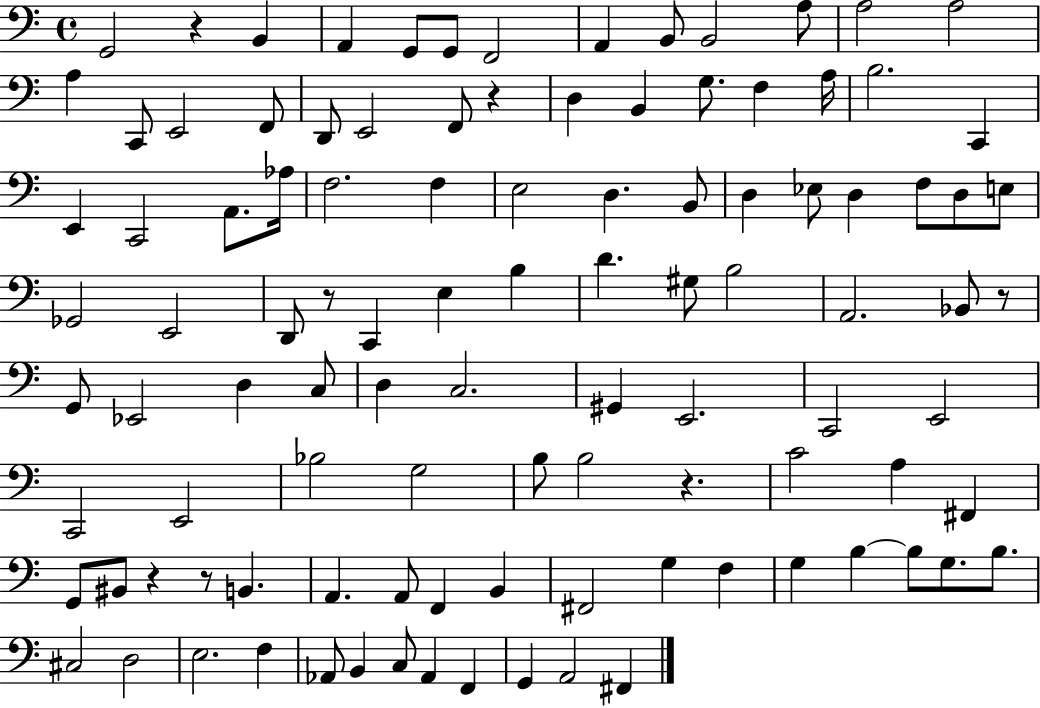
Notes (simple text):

G2/h R/q B2/q A2/q G2/e G2/e F2/h A2/q B2/e B2/h A3/e A3/h A3/h A3/q C2/e E2/h F2/e D2/e E2/h F2/e R/q D3/q B2/q G3/e. F3/q A3/s B3/h. C2/q E2/q C2/h A2/e. Ab3/s F3/h. F3/q E3/h D3/q. B2/e D3/q Eb3/e D3/q F3/e D3/e E3/e Gb2/h E2/h D2/e R/e C2/q E3/q B3/q D4/q. G#3/e B3/h A2/h. Bb2/e R/e G2/e Eb2/h D3/q C3/e D3/q C3/h. G#2/q E2/h. C2/h E2/h C2/h E2/h Bb3/h G3/h B3/e B3/h R/q. C4/h A3/q F#2/q G2/e B#2/e R/q R/e B2/q. A2/q. A2/e F2/q B2/q F#2/h G3/q F3/q G3/q B3/q B3/e G3/e. B3/e. C#3/h D3/h E3/h. F3/q Ab2/e B2/q C3/e Ab2/q F2/q G2/q A2/h F#2/q